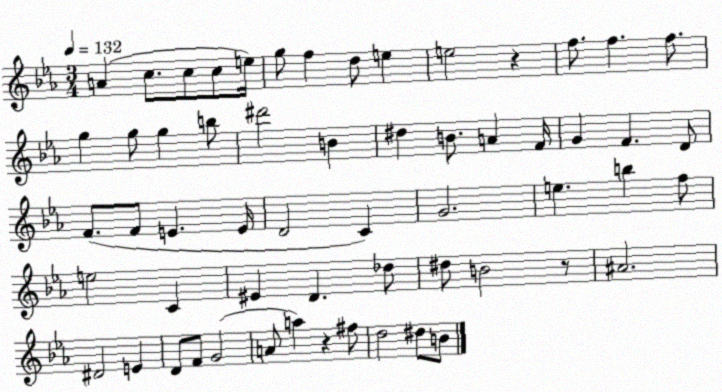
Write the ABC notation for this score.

X:1
T:
M:3/4
L:1/8
Q:1/4=132
K:Eb
(=A2 c3/2 c c =e/2) | g f2 d =e2 | =e4 z2 | f3/2 f3 f3/2 |
g2 g g2 =b | ^d'4 =B2 | ^d2 =B3/2 =A2 F/2 | G2 F3 D |
(F3/2 F =E3 =E/2 | D4 C2) | G6 | =e3 =b2 f |
=e4 C2 | ^E2 D3 _d | ^d =B4 z | ^A6 |
^D4 =E2 | D F (G4 | =A =a2) z2 ^f | d4 ^d =B |]